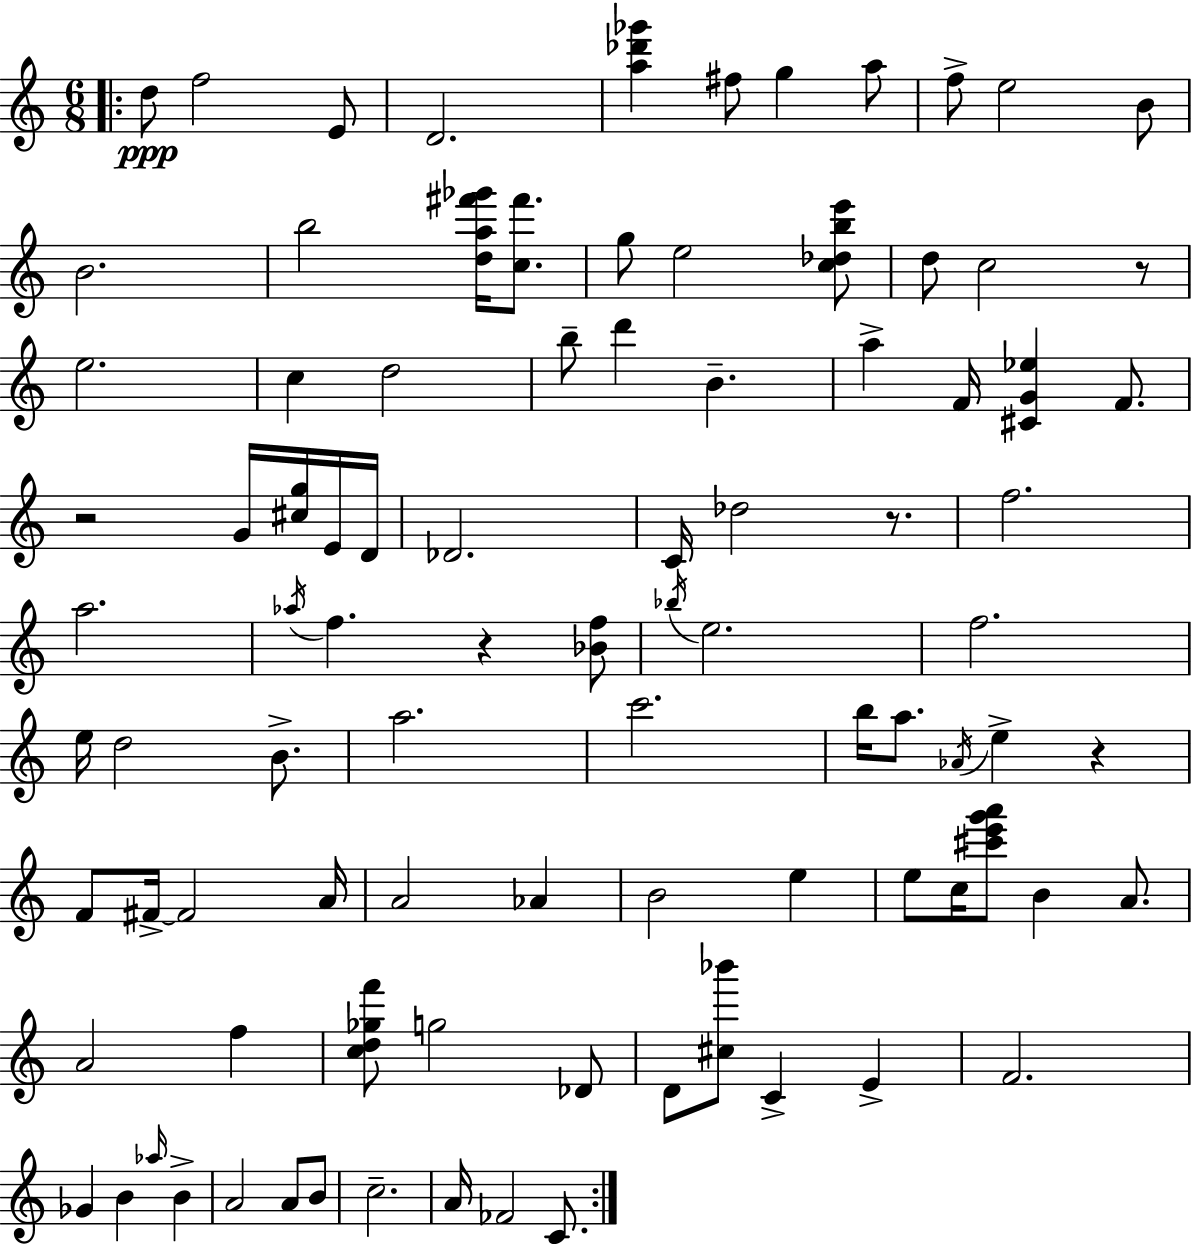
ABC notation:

X:1
T:
M:6/8
L:1/8
K:C
|: !ppp!d f4 E | D6 | [a_d'_g']2 ^f =g2 a | !accent!f e4 B |
B6 | b4 [da^f'_g']/2 [c^f']3/2 | g e4 [c_dbe'] | d c4 z |
e6 | c2 d4 | !tenuto!b d'2 !tenuto!B3 | !accent!a2 F/2 [^CG_e]2 F3/2 |
z4 G/2 [^cg]/2 E/2 D/2 | _D6 | C/2 _d4 z3/2 | f6 |
a6 | {/_a/2} f3 z2 [_Bf] | {/_b/2} e6 | f6 |
e/2 d4 !accent!B3/2 | a6 | c'6 | b/2 a3/2 {/_A/2} !accent!e2 z2 |
F !accent!^F/2- ^F4 A/2 | A4 _A2 | B4 e2 | e c/2 [^c'e'g'a'] B2 A3/2 |
A4 f2 | [cd_gf'] =g4 _D | D [^c_b'] !accent!=C2 !accent!E2 | F6 |
_G2 B2 {_a/2} !accent!B2 | A4 A B | !tenuto!c6 | A/2 _F4 C3/2 :|